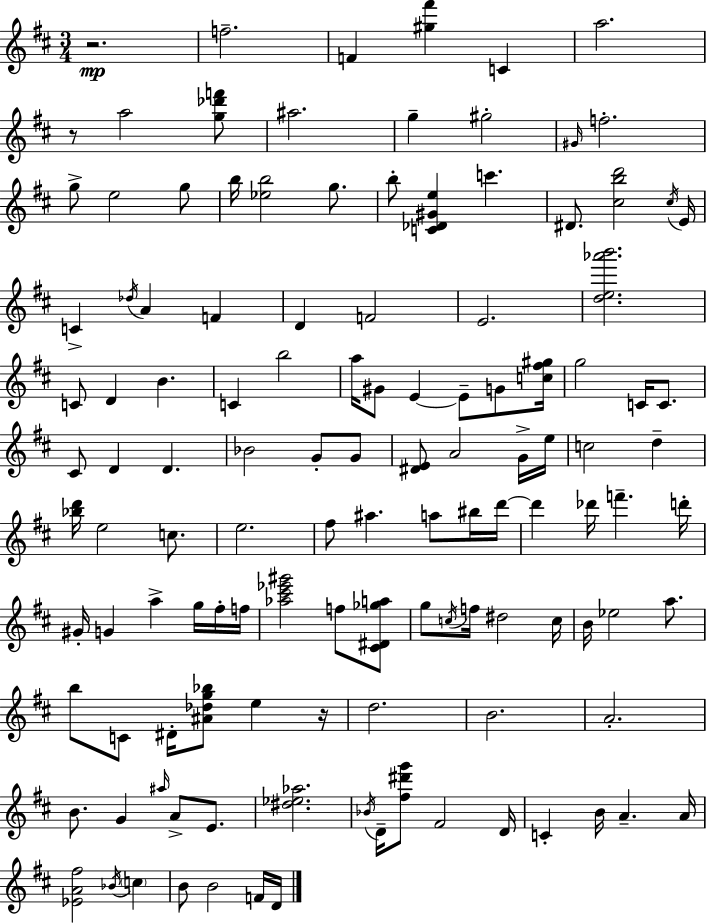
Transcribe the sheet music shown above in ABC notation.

X:1
T:
M:3/4
L:1/8
K:D
!mp!z6 | !tenuto!=f6 | =F2 [^g^f']2 =C2 | a6 |
z a4 [g_d'=f'] | ^a6 | !tenuto!g2 .^g4 | {^G/2} .=f6 |
!accent!g e4 g | b/2 [_eb]4 g3/2 | .b [=C_D^Ge]2 =c'3 | ^D3/2 [cb=d']4 {/c/2} E/2 |
!accent!=C2 {/_d/2} A2 =F2 | D2 =F4 | E6 | [de_a'b']6 |
=C D2 B3 | =C2 b4 | a/2 ^G E2- !tenuto!E =G [=cf^g]/2 | g4 =C/2 =C3/2 |
C D2 D3 | _B4 .G G | [^DE] A4 !accent!G/2 e/2 | =c4 !tenuto!d2 |
[_bd']/2 e4 =c3/2 | e6 | f ^a3 =a ^b/2 d'/2- | d'2 _d'/2 !tenuto!=f'3 .=d'/2 |
.^G/2 =G2 !accent!a2 =g/2 .f/2 =f/2 | [_ac'_e'^g']4 =f [C^D_g=a] | g {/=c/2} =f/2 ^d4 =c/2 | B/2 _e4 a3/2 |
b =C .^D/2 [^A_dg_b] e2 z/2 | d6 | B6 | .A6 |
B3/2 G2 {^a/2} !accent!=A E3/2 | [^d_e_a]6 | {/_B/2} !tenuto!D/2 [f^d'g'] F4 =D/2 | .=C2 B/2 !tenuto!A3 A/2 |
[_EAf]4 {/_B/2} =c2 | B B4 =F/2 D/2 |]